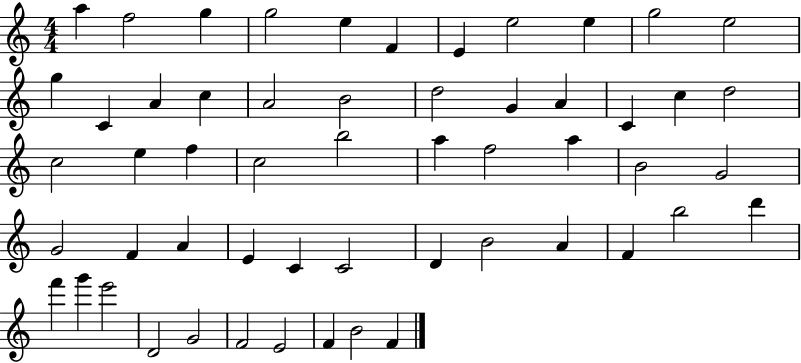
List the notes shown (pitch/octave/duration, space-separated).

A5/q F5/h G5/q G5/h E5/q F4/q E4/q E5/h E5/q G5/h E5/h G5/q C4/q A4/q C5/q A4/h B4/h D5/h G4/q A4/q C4/q C5/q D5/h C5/h E5/q F5/q C5/h B5/h A5/q F5/h A5/q B4/h G4/h G4/h F4/q A4/q E4/q C4/q C4/h D4/q B4/h A4/q F4/q B5/h D6/q F6/q G6/q E6/h D4/h G4/h F4/h E4/h F4/q B4/h F4/q